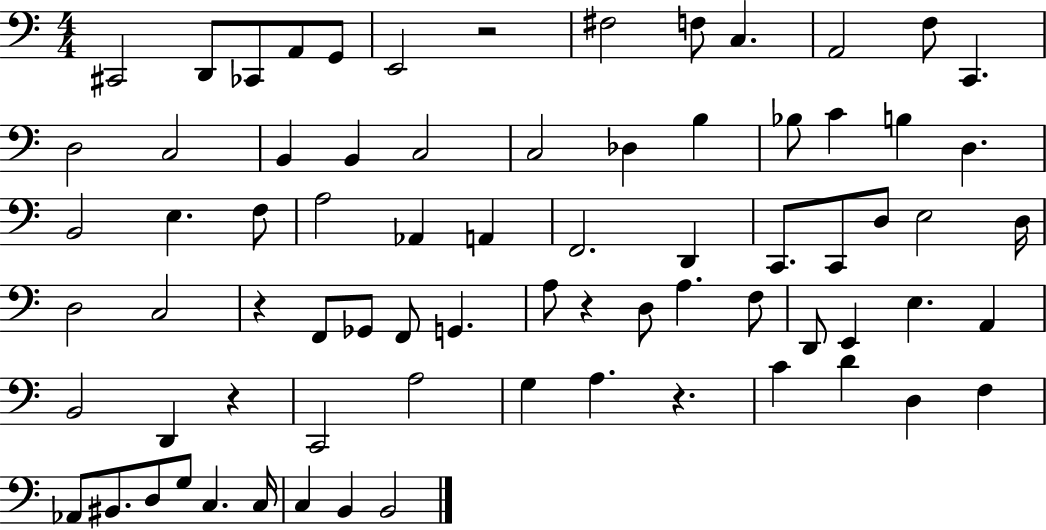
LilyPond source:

{
  \clef bass
  \numericTimeSignature
  \time 4/4
  \key c \major
  cis,2 d,8 ces,8 a,8 g,8 | e,2 r2 | fis2 f8 c4. | a,2 f8 c,4. | \break d2 c2 | b,4 b,4 c2 | c2 des4 b4 | bes8 c'4 b4 d4. | \break b,2 e4. f8 | a2 aes,4 a,4 | f,2. d,4 | c,8. c,8 d8 e2 d16 | \break d2 c2 | r4 f,8 ges,8 f,8 g,4. | a8 r4 d8 a4. f8 | d,8 e,4 e4. a,4 | \break b,2 d,4 r4 | c,2 a2 | g4 a4. r4. | c'4 d'4 d4 f4 | \break aes,8 bis,8. d8 g8 c4. c16 | c4 b,4 b,2 | \bar "|."
}